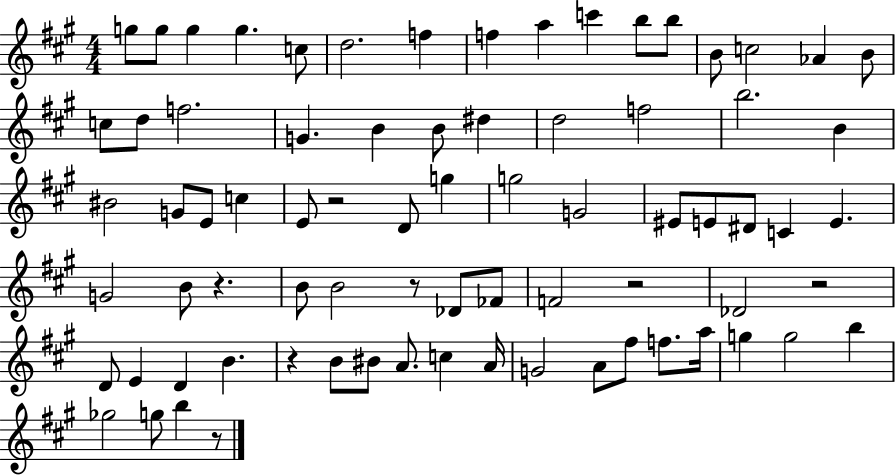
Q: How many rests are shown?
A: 7